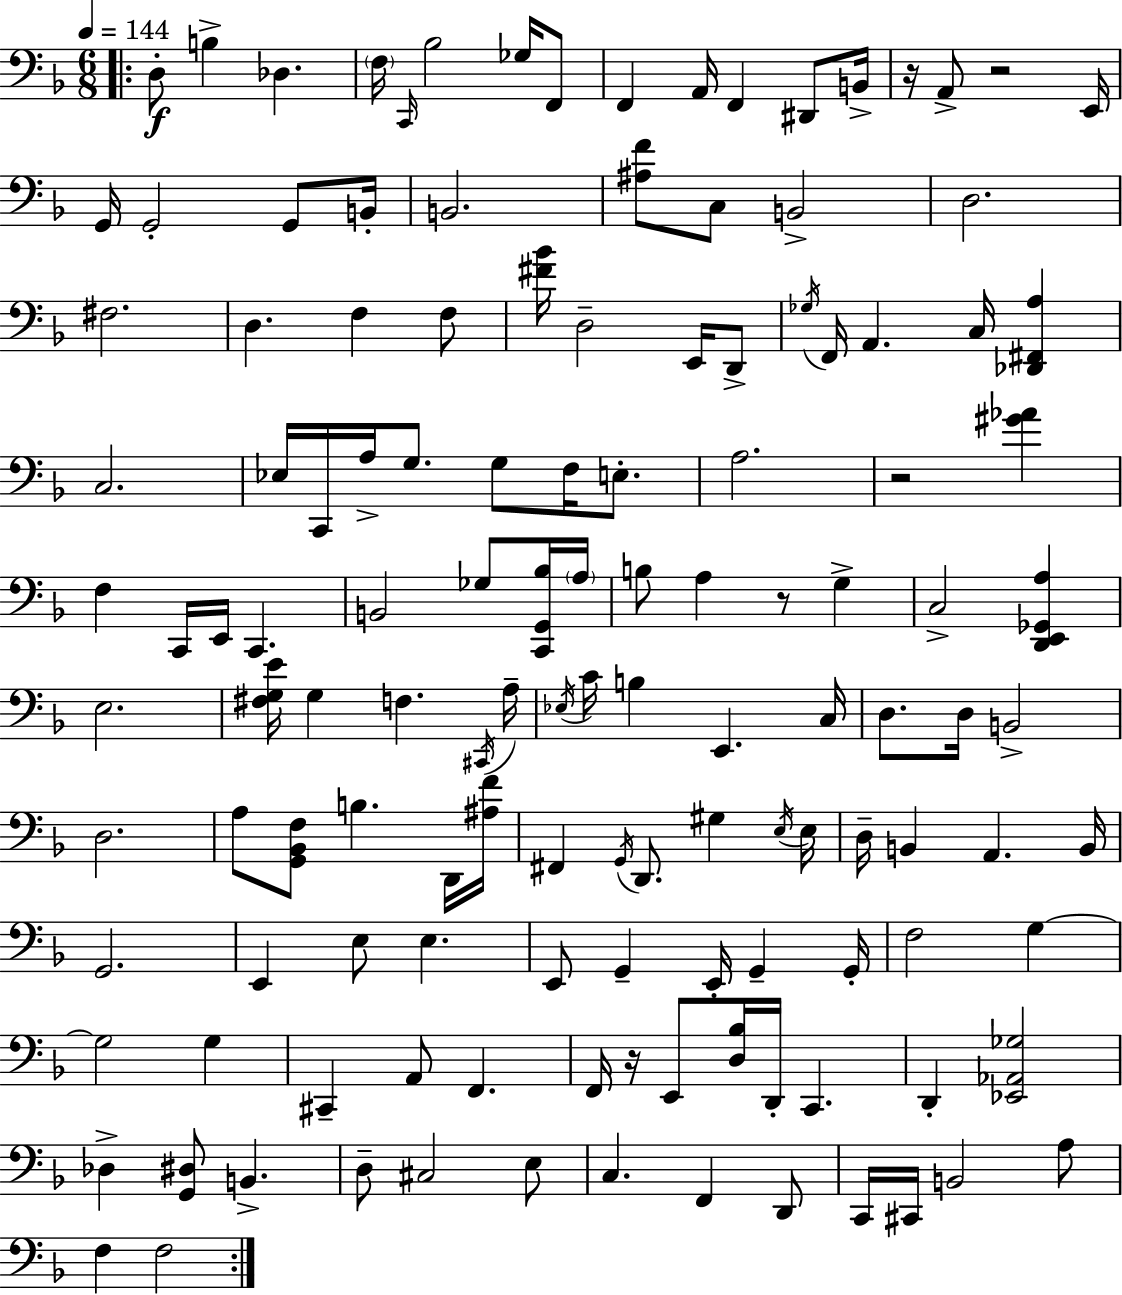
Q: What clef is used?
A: bass